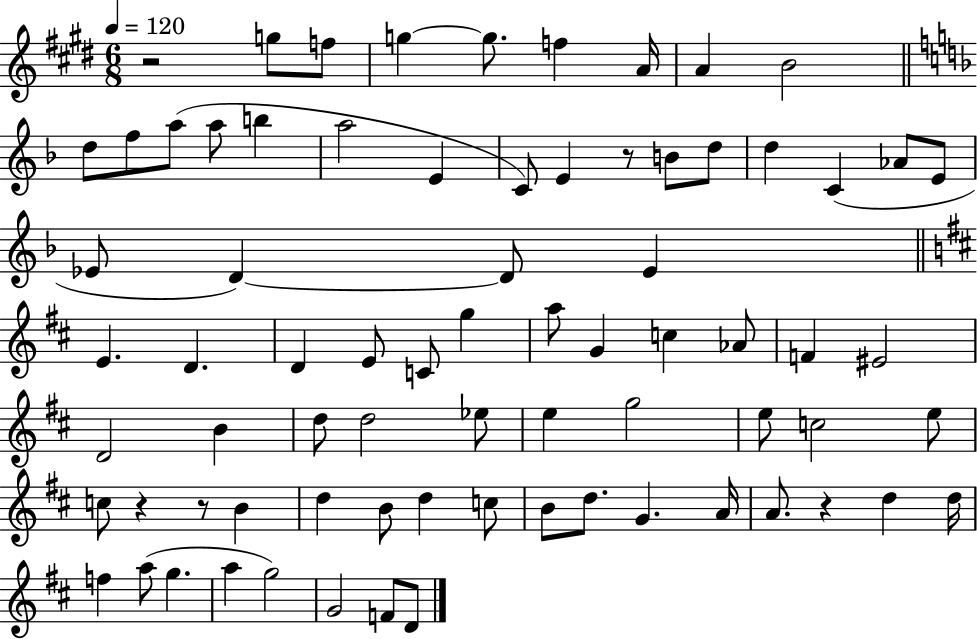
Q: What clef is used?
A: treble